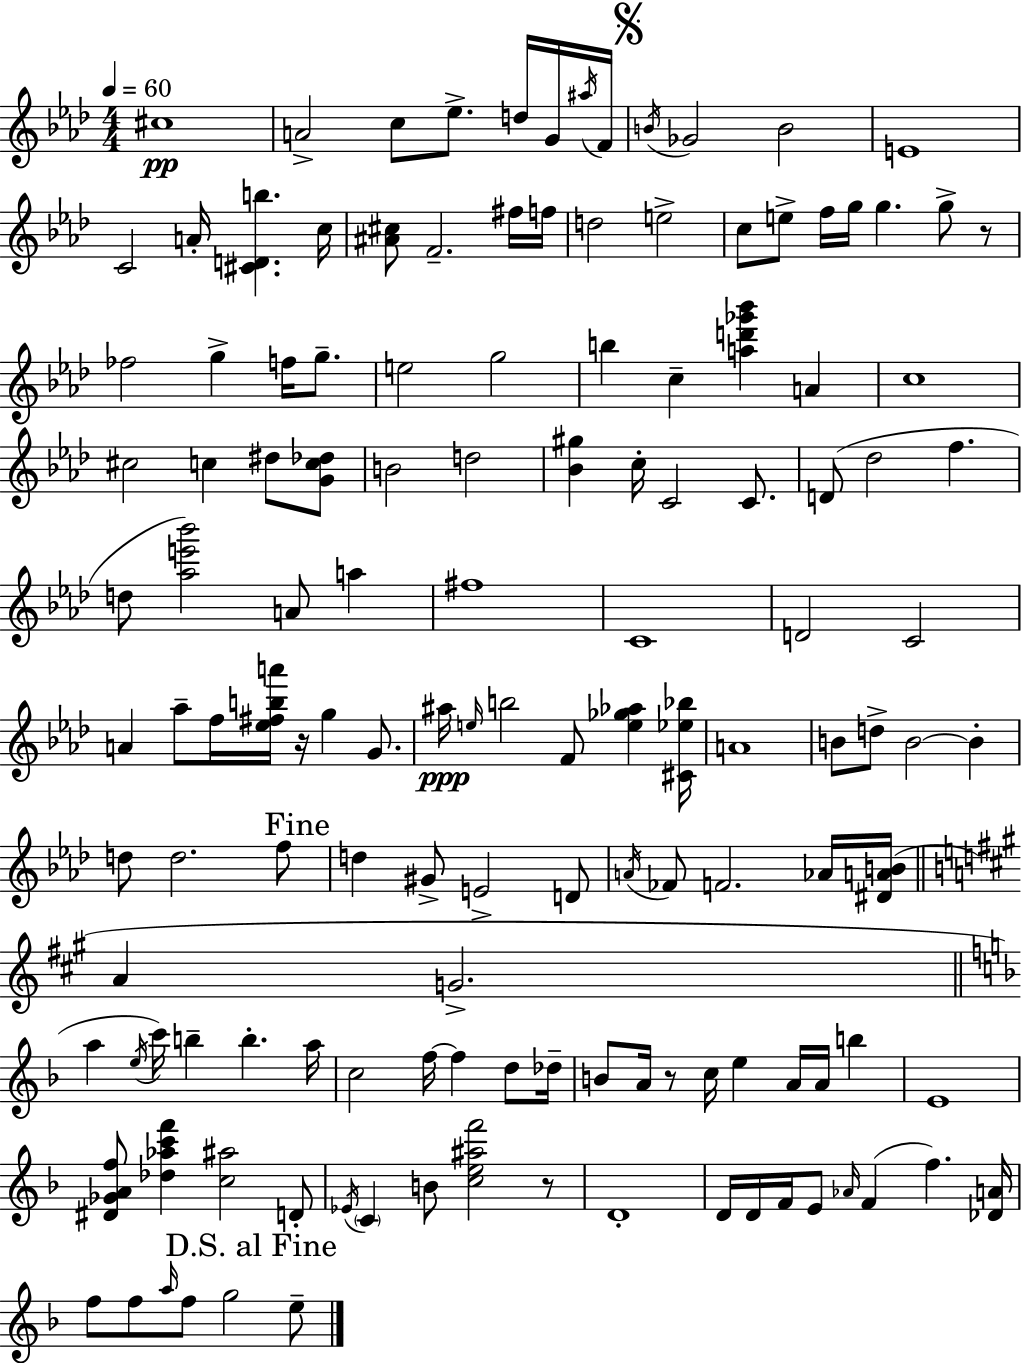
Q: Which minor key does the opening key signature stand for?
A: F minor